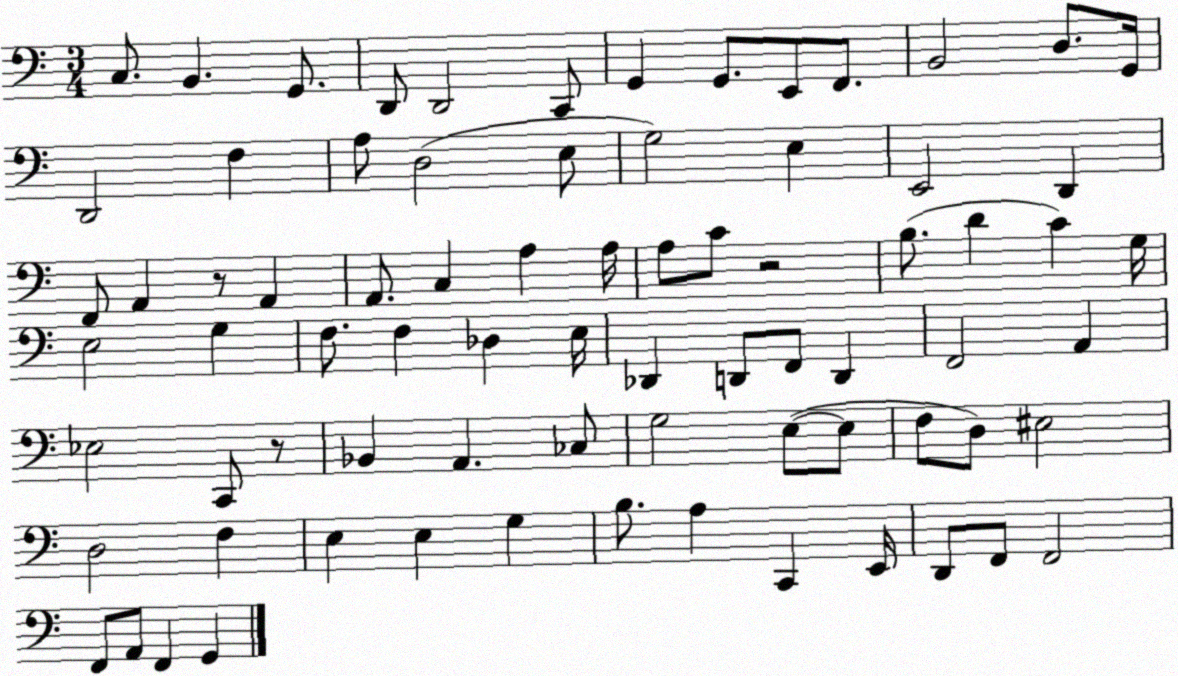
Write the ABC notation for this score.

X:1
T:
M:3/4
L:1/8
K:C clef=bass
C,3/2 B,,3 G,,3/2 | D,, D,,4 C,, | G,,2 G,,3/2 E,, F,,3/2 | B,,4 D,3/2 G,,/2 |
D,,4 F,2 | A, (D,4 E, | G,4) E,2 | E,,4 D,,2 |
F,, A,,2 z A,,2 | A,,3/2 C,2 A,2 A,/2 | A, C z4 | (B,3/2 D2 C2) G,/2 |
E,4 G,2 | F,3/2 F,2 _D,2 E,/2 | _D,,2 =D,, F,, =D,,2 | F,,4 A,,2 |
_E,4 C,, z | _B,,2 A,,3 _C, | G,4 (E,- E, | F, D,) ^E,4 |
D,4 F,2 | E,2 E,2 G,2 | B,3/2 A,2 C,,2 E,,/2 | D,, F,, F,,4 |
F,, A,, F,,2 G,,2 |]